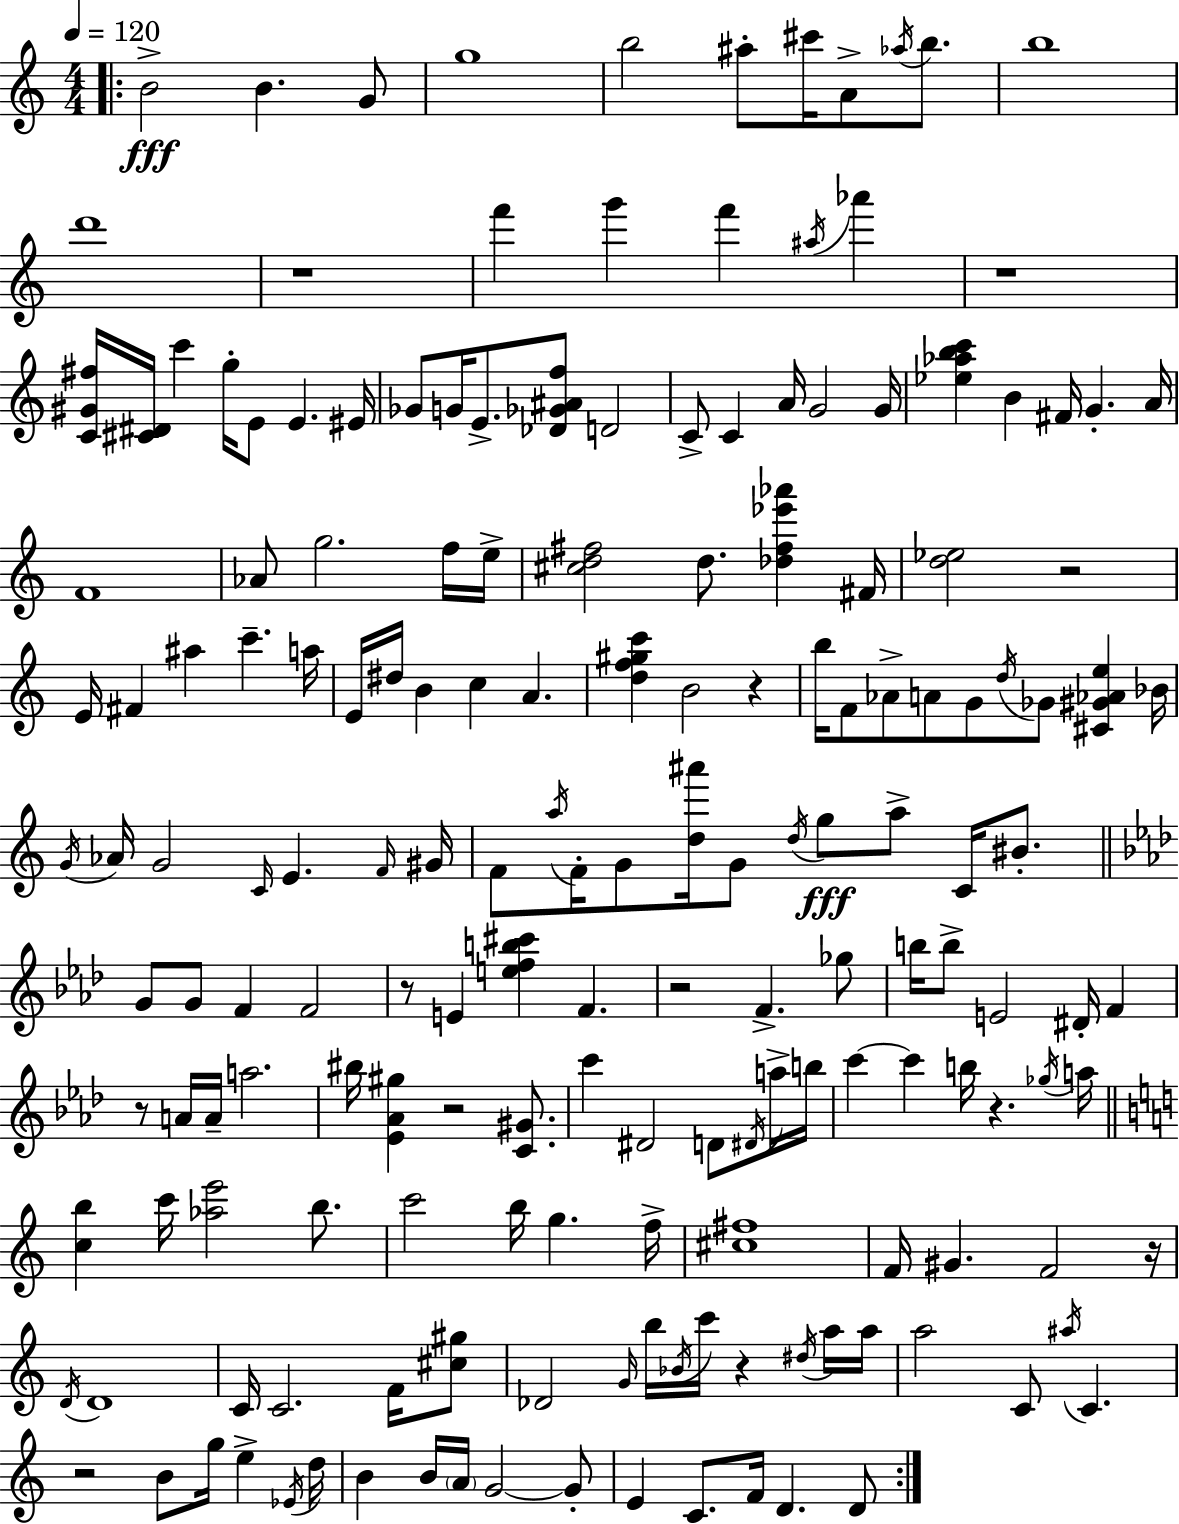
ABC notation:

X:1
T:
M:4/4
L:1/8
Q:1/4=120
K:Am
|: !fff!!accent!B4 B3 G | g8 | b4 .^a ^c'/2 !accent!=A {/_a/2} b3/2 | b8 |
d'8 | z8 | f'2 g'2 f'2 {/^a/2} _a'2 | z8 |
[C^G^f]/2 [^C^D]/2 =c'2 .=g/2 E E3 ^E/2 | _G =G/2 !accent!E3/2 [_D_G^Af] =D4 | !accent!C C2 A/2 G4 G/2 | [_e_abc']2 B2 ^F/2 .G3 =A/2 |
F8 | _A g6 f/2 !accent!e/2 | [^cd^f]4 d3/2 [_d^f_e'_a']2 ^F/2 | [d_e]4 z4 |
E/2 ^F2 ^a2 !tenuto!c'3 =a/2 | E/2 ^d/2 B2 c2 A3 | [df^gc']2 B4 z2 | b/2 F !accent!_A =A G {/d/2} _G [^C^G_Ae]2 _B/2 |
{/G/2} _A/2 G4 {C/2} E3 {F/2} ^G/2 | F {/a/2} .F/2 G [d^a']/2 G {/d/2} !fff!g !accent!=a C/2 .^B3/2 ||
K:Fm
G G F2 F4 | z =E2 [=ef=b^c']2 F3 | z4 !accent!F3 _g | =b/2 !accent!=b =E4 .^D/2 F2 |
z =A/2 !tenuto!=A/2 =a6 | ^b/2 [EA^g]2 z4 [C^G]3/2 | c'2 ^D4 =D {/^D/2} !accent!=a/2 =b/2 | c'2- c'2 =b/2 z3 {/_g/2} =a/2 ||
K:C
[cb]2 c'/2 [_ae']4 b3/2 | c'4 b/2 g3 !accent!f/2 | [^c^f]8 | F/2 ^G3 F4 z/2 |
{/D/2} D8 | C/2 C6 F/2 [^c^g] | _D4 {G/2} b/2 {/_B/2} c'/2 z2 {/^d/2} a/2 a/2 | a4 C {/^a/2} C3 |
z4 B g/2 !accent!e2 {/_E/2} d/2 | B2 B/2 A/2 G4- .G | E2 C3/2 F/2 D3 D :|